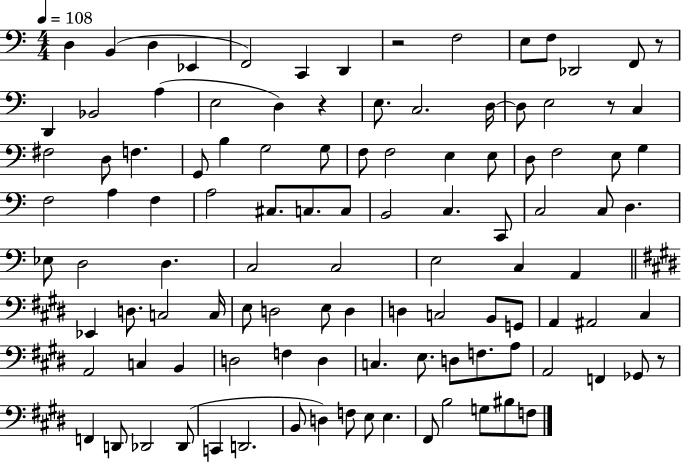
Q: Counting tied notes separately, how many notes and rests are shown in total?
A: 109